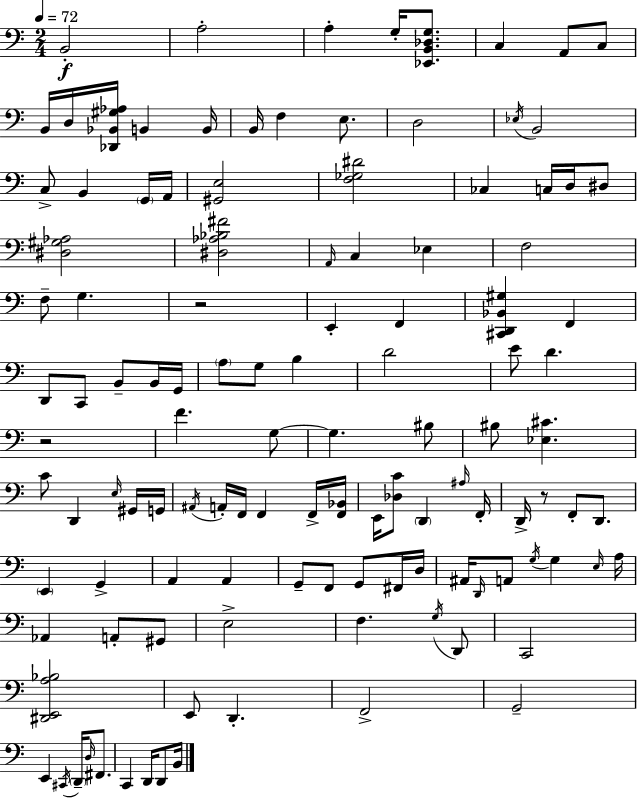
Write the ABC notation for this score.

X:1
T:
M:2/4
L:1/8
Q:1/4=72
K:Am clef=bass
!f!.B,,4 | .A,4 | .A,2 .G,/2 [_E,,B,,_D,G,]3/2 | C,2 A,, C, |
B,,/2 D,/2 [_D,,_B,,^G,_A,]/2 =B,,2 =B,,/2 | B,,/2 F,2 E,3/2 | D,4 | {/_E,/2} B,,4 |
!accent!C, B,,2 G,,/2 A,,/2 | [^G,,E,]4 | [F,_G,^D]4 | _C,2 =C,/2 D,/2 ^D, |
[^D,^G,_A,]4 | [^D,_A,_B,^F]4 | {A,,/2} C,2 _E,2 | F,4 |
!tenuto!F, G,3 | z4 | .E,,2 F,,2 | [^C,,D,,_B,,^G,]2 F,,2 |
D,, C,, !tenuto!B,, B,,/2 G,,/2 | A, G, B,2 | D4 | E D3 |
z4 | F3 G,- | G,3 ^B, | ^B, [_E,^C]3 |
C D,,2 {E,/2} ^G,,/2 =G,,/2 | {/^A,,/2} .=A,,/2 F,,/2 F,,2 !accent!F,,/2 [F,,_B,,]/2 | E,,/2 [_D,C] =D,,2 {^A,/2} .F,,/2 | !accent!D,,/2 z .F,, D,,3/2 |
E,,2 !accent!G,,2 | A,,2 A,,2 | !tenuto!G,, F,, G,, ^F,,/2 D,/2 | ^A,,/2 {D,,/2} =A,, {/G,/2} G,2 {E,/2} =A,/2 |
_A,,2 .=A,, ^G,, | !accent!E,4 | F,3 {/G,/2} D,, | C,,4 |
[^D,,E,,A,_B,]4 | E,, .D,,3 | !accent!F,,4 | !tenuto!G,,4 |
E,,2 {/^C,,/2} !tenuto!D,,/2 {D,/2} ^F,,3/2 | C,,2 D,,/2 D,, B,,/2 |]